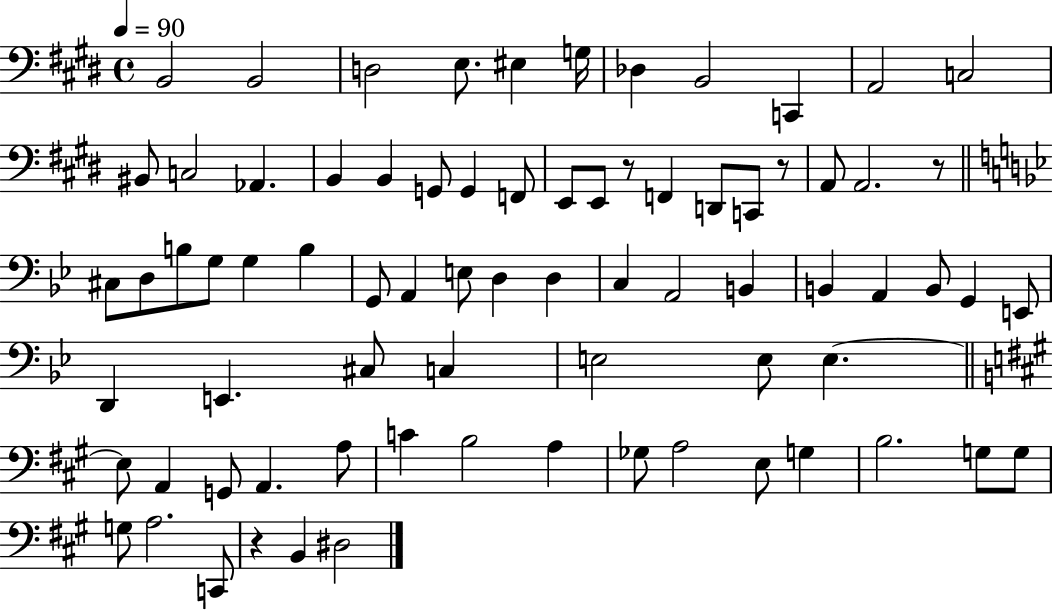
{
  \clef bass
  \time 4/4
  \defaultTimeSignature
  \key e \major
  \tempo 4 = 90
  b,2 b,2 | d2 e8. eis4 g16 | des4 b,2 c,4 | a,2 c2 | \break bis,8 c2 aes,4. | b,4 b,4 g,8 g,4 f,8 | e,8 e,8 r8 f,4 d,8 c,8 r8 | a,8 a,2. r8 | \break \bar "||" \break \key g \minor cis8 d8 b8 g8 g4 b4 | g,8 a,4 e8 d4 d4 | c4 a,2 b,4 | b,4 a,4 b,8 g,4 e,8 | \break d,4 e,4. cis8 c4 | e2 e8 e4.~ | \bar "||" \break \key a \major e8 a,4 g,8 a,4. a8 | c'4 b2 a4 | ges8 a2 e8 g4 | b2. g8 g8 | \break g8 a2. c,8 | r4 b,4 dis2 | \bar "|."
}